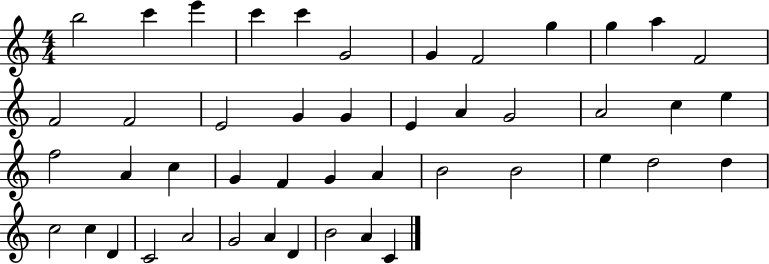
{
  \clef treble
  \numericTimeSignature
  \time 4/4
  \key c \major
  b''2 c'''4 e'''4 | c'''4 c'''4 g'2 | g'4 f'2 g''4 | g''4 a''4 f'2 | \break f'2 f'2 | e'2 g'4 g'4 | e'4 a'4 g'2 | a'2 c''4 e''4 | \break f''2 a'4 c''4 | g'4 f'4 g'4 a'4 | b'2 b'2 | e''4 d''2 d''4 | \break c''2 c''4 d'4 | c'2 a'2 | g'2 a'4 d'4 | b'2 a'4 c'4 | \break \bar "|."
}